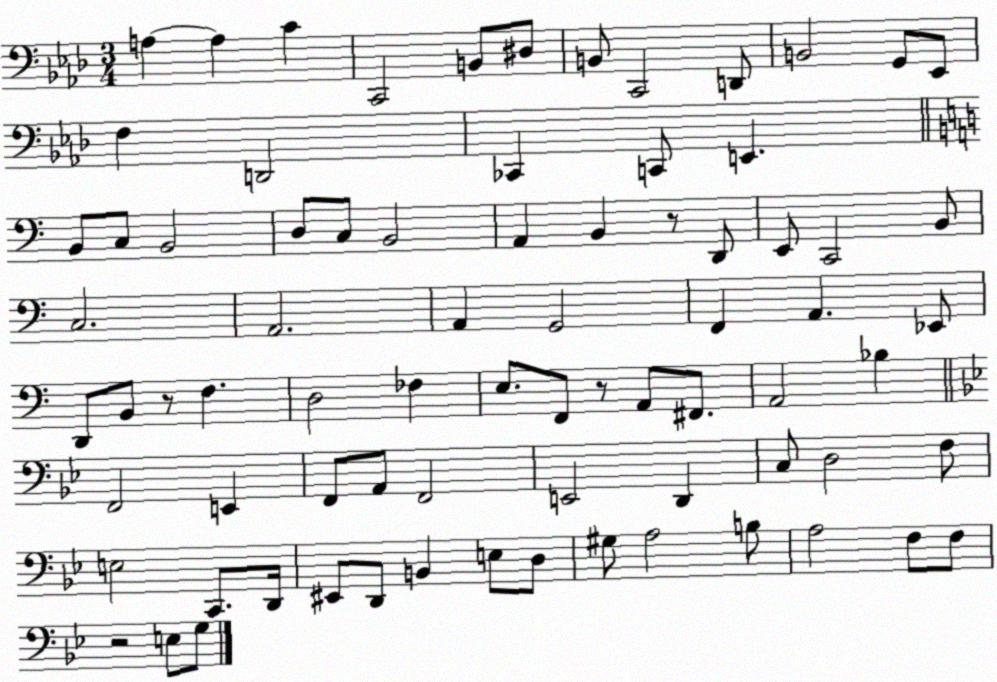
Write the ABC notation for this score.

X:1
T:
M:3/4
L:1/8
K:Ab clef=bass
=A,2- =A,2 C2 | C,,4 =B,, ^D, | =B,, C,,4 =D,, | =B,,4 G,, E,, |
F,2 =D,,4 | _C,,2 =C,, =E,,3 ||
K:C clef=bass
B,, C, B,,4 | D, C, B,,4 | A,,2 B,,2 z D,, | E,, C,,4 B,, |
C,6 | A,,6 | A,,2 G,,4 | F,,2 A,,3 _E,, |
D,, B,, z F,3 | D,4 _F,2 | E,3/2 F,, z A,, ^F,,3/2 | A,,4 _B,2 ||
K:Gm clef=bass
F,,4 =E,,2 | F,, A,, F,,4 | =E,,4 D,,2 | C, D,4 F, |
=E,4 C,,3/2 D,,/2 | ^E,, D,, =B,,2 =E, D, | ^G, A,4 =B, | A,4 F, F, |
z4 =E, G, |]